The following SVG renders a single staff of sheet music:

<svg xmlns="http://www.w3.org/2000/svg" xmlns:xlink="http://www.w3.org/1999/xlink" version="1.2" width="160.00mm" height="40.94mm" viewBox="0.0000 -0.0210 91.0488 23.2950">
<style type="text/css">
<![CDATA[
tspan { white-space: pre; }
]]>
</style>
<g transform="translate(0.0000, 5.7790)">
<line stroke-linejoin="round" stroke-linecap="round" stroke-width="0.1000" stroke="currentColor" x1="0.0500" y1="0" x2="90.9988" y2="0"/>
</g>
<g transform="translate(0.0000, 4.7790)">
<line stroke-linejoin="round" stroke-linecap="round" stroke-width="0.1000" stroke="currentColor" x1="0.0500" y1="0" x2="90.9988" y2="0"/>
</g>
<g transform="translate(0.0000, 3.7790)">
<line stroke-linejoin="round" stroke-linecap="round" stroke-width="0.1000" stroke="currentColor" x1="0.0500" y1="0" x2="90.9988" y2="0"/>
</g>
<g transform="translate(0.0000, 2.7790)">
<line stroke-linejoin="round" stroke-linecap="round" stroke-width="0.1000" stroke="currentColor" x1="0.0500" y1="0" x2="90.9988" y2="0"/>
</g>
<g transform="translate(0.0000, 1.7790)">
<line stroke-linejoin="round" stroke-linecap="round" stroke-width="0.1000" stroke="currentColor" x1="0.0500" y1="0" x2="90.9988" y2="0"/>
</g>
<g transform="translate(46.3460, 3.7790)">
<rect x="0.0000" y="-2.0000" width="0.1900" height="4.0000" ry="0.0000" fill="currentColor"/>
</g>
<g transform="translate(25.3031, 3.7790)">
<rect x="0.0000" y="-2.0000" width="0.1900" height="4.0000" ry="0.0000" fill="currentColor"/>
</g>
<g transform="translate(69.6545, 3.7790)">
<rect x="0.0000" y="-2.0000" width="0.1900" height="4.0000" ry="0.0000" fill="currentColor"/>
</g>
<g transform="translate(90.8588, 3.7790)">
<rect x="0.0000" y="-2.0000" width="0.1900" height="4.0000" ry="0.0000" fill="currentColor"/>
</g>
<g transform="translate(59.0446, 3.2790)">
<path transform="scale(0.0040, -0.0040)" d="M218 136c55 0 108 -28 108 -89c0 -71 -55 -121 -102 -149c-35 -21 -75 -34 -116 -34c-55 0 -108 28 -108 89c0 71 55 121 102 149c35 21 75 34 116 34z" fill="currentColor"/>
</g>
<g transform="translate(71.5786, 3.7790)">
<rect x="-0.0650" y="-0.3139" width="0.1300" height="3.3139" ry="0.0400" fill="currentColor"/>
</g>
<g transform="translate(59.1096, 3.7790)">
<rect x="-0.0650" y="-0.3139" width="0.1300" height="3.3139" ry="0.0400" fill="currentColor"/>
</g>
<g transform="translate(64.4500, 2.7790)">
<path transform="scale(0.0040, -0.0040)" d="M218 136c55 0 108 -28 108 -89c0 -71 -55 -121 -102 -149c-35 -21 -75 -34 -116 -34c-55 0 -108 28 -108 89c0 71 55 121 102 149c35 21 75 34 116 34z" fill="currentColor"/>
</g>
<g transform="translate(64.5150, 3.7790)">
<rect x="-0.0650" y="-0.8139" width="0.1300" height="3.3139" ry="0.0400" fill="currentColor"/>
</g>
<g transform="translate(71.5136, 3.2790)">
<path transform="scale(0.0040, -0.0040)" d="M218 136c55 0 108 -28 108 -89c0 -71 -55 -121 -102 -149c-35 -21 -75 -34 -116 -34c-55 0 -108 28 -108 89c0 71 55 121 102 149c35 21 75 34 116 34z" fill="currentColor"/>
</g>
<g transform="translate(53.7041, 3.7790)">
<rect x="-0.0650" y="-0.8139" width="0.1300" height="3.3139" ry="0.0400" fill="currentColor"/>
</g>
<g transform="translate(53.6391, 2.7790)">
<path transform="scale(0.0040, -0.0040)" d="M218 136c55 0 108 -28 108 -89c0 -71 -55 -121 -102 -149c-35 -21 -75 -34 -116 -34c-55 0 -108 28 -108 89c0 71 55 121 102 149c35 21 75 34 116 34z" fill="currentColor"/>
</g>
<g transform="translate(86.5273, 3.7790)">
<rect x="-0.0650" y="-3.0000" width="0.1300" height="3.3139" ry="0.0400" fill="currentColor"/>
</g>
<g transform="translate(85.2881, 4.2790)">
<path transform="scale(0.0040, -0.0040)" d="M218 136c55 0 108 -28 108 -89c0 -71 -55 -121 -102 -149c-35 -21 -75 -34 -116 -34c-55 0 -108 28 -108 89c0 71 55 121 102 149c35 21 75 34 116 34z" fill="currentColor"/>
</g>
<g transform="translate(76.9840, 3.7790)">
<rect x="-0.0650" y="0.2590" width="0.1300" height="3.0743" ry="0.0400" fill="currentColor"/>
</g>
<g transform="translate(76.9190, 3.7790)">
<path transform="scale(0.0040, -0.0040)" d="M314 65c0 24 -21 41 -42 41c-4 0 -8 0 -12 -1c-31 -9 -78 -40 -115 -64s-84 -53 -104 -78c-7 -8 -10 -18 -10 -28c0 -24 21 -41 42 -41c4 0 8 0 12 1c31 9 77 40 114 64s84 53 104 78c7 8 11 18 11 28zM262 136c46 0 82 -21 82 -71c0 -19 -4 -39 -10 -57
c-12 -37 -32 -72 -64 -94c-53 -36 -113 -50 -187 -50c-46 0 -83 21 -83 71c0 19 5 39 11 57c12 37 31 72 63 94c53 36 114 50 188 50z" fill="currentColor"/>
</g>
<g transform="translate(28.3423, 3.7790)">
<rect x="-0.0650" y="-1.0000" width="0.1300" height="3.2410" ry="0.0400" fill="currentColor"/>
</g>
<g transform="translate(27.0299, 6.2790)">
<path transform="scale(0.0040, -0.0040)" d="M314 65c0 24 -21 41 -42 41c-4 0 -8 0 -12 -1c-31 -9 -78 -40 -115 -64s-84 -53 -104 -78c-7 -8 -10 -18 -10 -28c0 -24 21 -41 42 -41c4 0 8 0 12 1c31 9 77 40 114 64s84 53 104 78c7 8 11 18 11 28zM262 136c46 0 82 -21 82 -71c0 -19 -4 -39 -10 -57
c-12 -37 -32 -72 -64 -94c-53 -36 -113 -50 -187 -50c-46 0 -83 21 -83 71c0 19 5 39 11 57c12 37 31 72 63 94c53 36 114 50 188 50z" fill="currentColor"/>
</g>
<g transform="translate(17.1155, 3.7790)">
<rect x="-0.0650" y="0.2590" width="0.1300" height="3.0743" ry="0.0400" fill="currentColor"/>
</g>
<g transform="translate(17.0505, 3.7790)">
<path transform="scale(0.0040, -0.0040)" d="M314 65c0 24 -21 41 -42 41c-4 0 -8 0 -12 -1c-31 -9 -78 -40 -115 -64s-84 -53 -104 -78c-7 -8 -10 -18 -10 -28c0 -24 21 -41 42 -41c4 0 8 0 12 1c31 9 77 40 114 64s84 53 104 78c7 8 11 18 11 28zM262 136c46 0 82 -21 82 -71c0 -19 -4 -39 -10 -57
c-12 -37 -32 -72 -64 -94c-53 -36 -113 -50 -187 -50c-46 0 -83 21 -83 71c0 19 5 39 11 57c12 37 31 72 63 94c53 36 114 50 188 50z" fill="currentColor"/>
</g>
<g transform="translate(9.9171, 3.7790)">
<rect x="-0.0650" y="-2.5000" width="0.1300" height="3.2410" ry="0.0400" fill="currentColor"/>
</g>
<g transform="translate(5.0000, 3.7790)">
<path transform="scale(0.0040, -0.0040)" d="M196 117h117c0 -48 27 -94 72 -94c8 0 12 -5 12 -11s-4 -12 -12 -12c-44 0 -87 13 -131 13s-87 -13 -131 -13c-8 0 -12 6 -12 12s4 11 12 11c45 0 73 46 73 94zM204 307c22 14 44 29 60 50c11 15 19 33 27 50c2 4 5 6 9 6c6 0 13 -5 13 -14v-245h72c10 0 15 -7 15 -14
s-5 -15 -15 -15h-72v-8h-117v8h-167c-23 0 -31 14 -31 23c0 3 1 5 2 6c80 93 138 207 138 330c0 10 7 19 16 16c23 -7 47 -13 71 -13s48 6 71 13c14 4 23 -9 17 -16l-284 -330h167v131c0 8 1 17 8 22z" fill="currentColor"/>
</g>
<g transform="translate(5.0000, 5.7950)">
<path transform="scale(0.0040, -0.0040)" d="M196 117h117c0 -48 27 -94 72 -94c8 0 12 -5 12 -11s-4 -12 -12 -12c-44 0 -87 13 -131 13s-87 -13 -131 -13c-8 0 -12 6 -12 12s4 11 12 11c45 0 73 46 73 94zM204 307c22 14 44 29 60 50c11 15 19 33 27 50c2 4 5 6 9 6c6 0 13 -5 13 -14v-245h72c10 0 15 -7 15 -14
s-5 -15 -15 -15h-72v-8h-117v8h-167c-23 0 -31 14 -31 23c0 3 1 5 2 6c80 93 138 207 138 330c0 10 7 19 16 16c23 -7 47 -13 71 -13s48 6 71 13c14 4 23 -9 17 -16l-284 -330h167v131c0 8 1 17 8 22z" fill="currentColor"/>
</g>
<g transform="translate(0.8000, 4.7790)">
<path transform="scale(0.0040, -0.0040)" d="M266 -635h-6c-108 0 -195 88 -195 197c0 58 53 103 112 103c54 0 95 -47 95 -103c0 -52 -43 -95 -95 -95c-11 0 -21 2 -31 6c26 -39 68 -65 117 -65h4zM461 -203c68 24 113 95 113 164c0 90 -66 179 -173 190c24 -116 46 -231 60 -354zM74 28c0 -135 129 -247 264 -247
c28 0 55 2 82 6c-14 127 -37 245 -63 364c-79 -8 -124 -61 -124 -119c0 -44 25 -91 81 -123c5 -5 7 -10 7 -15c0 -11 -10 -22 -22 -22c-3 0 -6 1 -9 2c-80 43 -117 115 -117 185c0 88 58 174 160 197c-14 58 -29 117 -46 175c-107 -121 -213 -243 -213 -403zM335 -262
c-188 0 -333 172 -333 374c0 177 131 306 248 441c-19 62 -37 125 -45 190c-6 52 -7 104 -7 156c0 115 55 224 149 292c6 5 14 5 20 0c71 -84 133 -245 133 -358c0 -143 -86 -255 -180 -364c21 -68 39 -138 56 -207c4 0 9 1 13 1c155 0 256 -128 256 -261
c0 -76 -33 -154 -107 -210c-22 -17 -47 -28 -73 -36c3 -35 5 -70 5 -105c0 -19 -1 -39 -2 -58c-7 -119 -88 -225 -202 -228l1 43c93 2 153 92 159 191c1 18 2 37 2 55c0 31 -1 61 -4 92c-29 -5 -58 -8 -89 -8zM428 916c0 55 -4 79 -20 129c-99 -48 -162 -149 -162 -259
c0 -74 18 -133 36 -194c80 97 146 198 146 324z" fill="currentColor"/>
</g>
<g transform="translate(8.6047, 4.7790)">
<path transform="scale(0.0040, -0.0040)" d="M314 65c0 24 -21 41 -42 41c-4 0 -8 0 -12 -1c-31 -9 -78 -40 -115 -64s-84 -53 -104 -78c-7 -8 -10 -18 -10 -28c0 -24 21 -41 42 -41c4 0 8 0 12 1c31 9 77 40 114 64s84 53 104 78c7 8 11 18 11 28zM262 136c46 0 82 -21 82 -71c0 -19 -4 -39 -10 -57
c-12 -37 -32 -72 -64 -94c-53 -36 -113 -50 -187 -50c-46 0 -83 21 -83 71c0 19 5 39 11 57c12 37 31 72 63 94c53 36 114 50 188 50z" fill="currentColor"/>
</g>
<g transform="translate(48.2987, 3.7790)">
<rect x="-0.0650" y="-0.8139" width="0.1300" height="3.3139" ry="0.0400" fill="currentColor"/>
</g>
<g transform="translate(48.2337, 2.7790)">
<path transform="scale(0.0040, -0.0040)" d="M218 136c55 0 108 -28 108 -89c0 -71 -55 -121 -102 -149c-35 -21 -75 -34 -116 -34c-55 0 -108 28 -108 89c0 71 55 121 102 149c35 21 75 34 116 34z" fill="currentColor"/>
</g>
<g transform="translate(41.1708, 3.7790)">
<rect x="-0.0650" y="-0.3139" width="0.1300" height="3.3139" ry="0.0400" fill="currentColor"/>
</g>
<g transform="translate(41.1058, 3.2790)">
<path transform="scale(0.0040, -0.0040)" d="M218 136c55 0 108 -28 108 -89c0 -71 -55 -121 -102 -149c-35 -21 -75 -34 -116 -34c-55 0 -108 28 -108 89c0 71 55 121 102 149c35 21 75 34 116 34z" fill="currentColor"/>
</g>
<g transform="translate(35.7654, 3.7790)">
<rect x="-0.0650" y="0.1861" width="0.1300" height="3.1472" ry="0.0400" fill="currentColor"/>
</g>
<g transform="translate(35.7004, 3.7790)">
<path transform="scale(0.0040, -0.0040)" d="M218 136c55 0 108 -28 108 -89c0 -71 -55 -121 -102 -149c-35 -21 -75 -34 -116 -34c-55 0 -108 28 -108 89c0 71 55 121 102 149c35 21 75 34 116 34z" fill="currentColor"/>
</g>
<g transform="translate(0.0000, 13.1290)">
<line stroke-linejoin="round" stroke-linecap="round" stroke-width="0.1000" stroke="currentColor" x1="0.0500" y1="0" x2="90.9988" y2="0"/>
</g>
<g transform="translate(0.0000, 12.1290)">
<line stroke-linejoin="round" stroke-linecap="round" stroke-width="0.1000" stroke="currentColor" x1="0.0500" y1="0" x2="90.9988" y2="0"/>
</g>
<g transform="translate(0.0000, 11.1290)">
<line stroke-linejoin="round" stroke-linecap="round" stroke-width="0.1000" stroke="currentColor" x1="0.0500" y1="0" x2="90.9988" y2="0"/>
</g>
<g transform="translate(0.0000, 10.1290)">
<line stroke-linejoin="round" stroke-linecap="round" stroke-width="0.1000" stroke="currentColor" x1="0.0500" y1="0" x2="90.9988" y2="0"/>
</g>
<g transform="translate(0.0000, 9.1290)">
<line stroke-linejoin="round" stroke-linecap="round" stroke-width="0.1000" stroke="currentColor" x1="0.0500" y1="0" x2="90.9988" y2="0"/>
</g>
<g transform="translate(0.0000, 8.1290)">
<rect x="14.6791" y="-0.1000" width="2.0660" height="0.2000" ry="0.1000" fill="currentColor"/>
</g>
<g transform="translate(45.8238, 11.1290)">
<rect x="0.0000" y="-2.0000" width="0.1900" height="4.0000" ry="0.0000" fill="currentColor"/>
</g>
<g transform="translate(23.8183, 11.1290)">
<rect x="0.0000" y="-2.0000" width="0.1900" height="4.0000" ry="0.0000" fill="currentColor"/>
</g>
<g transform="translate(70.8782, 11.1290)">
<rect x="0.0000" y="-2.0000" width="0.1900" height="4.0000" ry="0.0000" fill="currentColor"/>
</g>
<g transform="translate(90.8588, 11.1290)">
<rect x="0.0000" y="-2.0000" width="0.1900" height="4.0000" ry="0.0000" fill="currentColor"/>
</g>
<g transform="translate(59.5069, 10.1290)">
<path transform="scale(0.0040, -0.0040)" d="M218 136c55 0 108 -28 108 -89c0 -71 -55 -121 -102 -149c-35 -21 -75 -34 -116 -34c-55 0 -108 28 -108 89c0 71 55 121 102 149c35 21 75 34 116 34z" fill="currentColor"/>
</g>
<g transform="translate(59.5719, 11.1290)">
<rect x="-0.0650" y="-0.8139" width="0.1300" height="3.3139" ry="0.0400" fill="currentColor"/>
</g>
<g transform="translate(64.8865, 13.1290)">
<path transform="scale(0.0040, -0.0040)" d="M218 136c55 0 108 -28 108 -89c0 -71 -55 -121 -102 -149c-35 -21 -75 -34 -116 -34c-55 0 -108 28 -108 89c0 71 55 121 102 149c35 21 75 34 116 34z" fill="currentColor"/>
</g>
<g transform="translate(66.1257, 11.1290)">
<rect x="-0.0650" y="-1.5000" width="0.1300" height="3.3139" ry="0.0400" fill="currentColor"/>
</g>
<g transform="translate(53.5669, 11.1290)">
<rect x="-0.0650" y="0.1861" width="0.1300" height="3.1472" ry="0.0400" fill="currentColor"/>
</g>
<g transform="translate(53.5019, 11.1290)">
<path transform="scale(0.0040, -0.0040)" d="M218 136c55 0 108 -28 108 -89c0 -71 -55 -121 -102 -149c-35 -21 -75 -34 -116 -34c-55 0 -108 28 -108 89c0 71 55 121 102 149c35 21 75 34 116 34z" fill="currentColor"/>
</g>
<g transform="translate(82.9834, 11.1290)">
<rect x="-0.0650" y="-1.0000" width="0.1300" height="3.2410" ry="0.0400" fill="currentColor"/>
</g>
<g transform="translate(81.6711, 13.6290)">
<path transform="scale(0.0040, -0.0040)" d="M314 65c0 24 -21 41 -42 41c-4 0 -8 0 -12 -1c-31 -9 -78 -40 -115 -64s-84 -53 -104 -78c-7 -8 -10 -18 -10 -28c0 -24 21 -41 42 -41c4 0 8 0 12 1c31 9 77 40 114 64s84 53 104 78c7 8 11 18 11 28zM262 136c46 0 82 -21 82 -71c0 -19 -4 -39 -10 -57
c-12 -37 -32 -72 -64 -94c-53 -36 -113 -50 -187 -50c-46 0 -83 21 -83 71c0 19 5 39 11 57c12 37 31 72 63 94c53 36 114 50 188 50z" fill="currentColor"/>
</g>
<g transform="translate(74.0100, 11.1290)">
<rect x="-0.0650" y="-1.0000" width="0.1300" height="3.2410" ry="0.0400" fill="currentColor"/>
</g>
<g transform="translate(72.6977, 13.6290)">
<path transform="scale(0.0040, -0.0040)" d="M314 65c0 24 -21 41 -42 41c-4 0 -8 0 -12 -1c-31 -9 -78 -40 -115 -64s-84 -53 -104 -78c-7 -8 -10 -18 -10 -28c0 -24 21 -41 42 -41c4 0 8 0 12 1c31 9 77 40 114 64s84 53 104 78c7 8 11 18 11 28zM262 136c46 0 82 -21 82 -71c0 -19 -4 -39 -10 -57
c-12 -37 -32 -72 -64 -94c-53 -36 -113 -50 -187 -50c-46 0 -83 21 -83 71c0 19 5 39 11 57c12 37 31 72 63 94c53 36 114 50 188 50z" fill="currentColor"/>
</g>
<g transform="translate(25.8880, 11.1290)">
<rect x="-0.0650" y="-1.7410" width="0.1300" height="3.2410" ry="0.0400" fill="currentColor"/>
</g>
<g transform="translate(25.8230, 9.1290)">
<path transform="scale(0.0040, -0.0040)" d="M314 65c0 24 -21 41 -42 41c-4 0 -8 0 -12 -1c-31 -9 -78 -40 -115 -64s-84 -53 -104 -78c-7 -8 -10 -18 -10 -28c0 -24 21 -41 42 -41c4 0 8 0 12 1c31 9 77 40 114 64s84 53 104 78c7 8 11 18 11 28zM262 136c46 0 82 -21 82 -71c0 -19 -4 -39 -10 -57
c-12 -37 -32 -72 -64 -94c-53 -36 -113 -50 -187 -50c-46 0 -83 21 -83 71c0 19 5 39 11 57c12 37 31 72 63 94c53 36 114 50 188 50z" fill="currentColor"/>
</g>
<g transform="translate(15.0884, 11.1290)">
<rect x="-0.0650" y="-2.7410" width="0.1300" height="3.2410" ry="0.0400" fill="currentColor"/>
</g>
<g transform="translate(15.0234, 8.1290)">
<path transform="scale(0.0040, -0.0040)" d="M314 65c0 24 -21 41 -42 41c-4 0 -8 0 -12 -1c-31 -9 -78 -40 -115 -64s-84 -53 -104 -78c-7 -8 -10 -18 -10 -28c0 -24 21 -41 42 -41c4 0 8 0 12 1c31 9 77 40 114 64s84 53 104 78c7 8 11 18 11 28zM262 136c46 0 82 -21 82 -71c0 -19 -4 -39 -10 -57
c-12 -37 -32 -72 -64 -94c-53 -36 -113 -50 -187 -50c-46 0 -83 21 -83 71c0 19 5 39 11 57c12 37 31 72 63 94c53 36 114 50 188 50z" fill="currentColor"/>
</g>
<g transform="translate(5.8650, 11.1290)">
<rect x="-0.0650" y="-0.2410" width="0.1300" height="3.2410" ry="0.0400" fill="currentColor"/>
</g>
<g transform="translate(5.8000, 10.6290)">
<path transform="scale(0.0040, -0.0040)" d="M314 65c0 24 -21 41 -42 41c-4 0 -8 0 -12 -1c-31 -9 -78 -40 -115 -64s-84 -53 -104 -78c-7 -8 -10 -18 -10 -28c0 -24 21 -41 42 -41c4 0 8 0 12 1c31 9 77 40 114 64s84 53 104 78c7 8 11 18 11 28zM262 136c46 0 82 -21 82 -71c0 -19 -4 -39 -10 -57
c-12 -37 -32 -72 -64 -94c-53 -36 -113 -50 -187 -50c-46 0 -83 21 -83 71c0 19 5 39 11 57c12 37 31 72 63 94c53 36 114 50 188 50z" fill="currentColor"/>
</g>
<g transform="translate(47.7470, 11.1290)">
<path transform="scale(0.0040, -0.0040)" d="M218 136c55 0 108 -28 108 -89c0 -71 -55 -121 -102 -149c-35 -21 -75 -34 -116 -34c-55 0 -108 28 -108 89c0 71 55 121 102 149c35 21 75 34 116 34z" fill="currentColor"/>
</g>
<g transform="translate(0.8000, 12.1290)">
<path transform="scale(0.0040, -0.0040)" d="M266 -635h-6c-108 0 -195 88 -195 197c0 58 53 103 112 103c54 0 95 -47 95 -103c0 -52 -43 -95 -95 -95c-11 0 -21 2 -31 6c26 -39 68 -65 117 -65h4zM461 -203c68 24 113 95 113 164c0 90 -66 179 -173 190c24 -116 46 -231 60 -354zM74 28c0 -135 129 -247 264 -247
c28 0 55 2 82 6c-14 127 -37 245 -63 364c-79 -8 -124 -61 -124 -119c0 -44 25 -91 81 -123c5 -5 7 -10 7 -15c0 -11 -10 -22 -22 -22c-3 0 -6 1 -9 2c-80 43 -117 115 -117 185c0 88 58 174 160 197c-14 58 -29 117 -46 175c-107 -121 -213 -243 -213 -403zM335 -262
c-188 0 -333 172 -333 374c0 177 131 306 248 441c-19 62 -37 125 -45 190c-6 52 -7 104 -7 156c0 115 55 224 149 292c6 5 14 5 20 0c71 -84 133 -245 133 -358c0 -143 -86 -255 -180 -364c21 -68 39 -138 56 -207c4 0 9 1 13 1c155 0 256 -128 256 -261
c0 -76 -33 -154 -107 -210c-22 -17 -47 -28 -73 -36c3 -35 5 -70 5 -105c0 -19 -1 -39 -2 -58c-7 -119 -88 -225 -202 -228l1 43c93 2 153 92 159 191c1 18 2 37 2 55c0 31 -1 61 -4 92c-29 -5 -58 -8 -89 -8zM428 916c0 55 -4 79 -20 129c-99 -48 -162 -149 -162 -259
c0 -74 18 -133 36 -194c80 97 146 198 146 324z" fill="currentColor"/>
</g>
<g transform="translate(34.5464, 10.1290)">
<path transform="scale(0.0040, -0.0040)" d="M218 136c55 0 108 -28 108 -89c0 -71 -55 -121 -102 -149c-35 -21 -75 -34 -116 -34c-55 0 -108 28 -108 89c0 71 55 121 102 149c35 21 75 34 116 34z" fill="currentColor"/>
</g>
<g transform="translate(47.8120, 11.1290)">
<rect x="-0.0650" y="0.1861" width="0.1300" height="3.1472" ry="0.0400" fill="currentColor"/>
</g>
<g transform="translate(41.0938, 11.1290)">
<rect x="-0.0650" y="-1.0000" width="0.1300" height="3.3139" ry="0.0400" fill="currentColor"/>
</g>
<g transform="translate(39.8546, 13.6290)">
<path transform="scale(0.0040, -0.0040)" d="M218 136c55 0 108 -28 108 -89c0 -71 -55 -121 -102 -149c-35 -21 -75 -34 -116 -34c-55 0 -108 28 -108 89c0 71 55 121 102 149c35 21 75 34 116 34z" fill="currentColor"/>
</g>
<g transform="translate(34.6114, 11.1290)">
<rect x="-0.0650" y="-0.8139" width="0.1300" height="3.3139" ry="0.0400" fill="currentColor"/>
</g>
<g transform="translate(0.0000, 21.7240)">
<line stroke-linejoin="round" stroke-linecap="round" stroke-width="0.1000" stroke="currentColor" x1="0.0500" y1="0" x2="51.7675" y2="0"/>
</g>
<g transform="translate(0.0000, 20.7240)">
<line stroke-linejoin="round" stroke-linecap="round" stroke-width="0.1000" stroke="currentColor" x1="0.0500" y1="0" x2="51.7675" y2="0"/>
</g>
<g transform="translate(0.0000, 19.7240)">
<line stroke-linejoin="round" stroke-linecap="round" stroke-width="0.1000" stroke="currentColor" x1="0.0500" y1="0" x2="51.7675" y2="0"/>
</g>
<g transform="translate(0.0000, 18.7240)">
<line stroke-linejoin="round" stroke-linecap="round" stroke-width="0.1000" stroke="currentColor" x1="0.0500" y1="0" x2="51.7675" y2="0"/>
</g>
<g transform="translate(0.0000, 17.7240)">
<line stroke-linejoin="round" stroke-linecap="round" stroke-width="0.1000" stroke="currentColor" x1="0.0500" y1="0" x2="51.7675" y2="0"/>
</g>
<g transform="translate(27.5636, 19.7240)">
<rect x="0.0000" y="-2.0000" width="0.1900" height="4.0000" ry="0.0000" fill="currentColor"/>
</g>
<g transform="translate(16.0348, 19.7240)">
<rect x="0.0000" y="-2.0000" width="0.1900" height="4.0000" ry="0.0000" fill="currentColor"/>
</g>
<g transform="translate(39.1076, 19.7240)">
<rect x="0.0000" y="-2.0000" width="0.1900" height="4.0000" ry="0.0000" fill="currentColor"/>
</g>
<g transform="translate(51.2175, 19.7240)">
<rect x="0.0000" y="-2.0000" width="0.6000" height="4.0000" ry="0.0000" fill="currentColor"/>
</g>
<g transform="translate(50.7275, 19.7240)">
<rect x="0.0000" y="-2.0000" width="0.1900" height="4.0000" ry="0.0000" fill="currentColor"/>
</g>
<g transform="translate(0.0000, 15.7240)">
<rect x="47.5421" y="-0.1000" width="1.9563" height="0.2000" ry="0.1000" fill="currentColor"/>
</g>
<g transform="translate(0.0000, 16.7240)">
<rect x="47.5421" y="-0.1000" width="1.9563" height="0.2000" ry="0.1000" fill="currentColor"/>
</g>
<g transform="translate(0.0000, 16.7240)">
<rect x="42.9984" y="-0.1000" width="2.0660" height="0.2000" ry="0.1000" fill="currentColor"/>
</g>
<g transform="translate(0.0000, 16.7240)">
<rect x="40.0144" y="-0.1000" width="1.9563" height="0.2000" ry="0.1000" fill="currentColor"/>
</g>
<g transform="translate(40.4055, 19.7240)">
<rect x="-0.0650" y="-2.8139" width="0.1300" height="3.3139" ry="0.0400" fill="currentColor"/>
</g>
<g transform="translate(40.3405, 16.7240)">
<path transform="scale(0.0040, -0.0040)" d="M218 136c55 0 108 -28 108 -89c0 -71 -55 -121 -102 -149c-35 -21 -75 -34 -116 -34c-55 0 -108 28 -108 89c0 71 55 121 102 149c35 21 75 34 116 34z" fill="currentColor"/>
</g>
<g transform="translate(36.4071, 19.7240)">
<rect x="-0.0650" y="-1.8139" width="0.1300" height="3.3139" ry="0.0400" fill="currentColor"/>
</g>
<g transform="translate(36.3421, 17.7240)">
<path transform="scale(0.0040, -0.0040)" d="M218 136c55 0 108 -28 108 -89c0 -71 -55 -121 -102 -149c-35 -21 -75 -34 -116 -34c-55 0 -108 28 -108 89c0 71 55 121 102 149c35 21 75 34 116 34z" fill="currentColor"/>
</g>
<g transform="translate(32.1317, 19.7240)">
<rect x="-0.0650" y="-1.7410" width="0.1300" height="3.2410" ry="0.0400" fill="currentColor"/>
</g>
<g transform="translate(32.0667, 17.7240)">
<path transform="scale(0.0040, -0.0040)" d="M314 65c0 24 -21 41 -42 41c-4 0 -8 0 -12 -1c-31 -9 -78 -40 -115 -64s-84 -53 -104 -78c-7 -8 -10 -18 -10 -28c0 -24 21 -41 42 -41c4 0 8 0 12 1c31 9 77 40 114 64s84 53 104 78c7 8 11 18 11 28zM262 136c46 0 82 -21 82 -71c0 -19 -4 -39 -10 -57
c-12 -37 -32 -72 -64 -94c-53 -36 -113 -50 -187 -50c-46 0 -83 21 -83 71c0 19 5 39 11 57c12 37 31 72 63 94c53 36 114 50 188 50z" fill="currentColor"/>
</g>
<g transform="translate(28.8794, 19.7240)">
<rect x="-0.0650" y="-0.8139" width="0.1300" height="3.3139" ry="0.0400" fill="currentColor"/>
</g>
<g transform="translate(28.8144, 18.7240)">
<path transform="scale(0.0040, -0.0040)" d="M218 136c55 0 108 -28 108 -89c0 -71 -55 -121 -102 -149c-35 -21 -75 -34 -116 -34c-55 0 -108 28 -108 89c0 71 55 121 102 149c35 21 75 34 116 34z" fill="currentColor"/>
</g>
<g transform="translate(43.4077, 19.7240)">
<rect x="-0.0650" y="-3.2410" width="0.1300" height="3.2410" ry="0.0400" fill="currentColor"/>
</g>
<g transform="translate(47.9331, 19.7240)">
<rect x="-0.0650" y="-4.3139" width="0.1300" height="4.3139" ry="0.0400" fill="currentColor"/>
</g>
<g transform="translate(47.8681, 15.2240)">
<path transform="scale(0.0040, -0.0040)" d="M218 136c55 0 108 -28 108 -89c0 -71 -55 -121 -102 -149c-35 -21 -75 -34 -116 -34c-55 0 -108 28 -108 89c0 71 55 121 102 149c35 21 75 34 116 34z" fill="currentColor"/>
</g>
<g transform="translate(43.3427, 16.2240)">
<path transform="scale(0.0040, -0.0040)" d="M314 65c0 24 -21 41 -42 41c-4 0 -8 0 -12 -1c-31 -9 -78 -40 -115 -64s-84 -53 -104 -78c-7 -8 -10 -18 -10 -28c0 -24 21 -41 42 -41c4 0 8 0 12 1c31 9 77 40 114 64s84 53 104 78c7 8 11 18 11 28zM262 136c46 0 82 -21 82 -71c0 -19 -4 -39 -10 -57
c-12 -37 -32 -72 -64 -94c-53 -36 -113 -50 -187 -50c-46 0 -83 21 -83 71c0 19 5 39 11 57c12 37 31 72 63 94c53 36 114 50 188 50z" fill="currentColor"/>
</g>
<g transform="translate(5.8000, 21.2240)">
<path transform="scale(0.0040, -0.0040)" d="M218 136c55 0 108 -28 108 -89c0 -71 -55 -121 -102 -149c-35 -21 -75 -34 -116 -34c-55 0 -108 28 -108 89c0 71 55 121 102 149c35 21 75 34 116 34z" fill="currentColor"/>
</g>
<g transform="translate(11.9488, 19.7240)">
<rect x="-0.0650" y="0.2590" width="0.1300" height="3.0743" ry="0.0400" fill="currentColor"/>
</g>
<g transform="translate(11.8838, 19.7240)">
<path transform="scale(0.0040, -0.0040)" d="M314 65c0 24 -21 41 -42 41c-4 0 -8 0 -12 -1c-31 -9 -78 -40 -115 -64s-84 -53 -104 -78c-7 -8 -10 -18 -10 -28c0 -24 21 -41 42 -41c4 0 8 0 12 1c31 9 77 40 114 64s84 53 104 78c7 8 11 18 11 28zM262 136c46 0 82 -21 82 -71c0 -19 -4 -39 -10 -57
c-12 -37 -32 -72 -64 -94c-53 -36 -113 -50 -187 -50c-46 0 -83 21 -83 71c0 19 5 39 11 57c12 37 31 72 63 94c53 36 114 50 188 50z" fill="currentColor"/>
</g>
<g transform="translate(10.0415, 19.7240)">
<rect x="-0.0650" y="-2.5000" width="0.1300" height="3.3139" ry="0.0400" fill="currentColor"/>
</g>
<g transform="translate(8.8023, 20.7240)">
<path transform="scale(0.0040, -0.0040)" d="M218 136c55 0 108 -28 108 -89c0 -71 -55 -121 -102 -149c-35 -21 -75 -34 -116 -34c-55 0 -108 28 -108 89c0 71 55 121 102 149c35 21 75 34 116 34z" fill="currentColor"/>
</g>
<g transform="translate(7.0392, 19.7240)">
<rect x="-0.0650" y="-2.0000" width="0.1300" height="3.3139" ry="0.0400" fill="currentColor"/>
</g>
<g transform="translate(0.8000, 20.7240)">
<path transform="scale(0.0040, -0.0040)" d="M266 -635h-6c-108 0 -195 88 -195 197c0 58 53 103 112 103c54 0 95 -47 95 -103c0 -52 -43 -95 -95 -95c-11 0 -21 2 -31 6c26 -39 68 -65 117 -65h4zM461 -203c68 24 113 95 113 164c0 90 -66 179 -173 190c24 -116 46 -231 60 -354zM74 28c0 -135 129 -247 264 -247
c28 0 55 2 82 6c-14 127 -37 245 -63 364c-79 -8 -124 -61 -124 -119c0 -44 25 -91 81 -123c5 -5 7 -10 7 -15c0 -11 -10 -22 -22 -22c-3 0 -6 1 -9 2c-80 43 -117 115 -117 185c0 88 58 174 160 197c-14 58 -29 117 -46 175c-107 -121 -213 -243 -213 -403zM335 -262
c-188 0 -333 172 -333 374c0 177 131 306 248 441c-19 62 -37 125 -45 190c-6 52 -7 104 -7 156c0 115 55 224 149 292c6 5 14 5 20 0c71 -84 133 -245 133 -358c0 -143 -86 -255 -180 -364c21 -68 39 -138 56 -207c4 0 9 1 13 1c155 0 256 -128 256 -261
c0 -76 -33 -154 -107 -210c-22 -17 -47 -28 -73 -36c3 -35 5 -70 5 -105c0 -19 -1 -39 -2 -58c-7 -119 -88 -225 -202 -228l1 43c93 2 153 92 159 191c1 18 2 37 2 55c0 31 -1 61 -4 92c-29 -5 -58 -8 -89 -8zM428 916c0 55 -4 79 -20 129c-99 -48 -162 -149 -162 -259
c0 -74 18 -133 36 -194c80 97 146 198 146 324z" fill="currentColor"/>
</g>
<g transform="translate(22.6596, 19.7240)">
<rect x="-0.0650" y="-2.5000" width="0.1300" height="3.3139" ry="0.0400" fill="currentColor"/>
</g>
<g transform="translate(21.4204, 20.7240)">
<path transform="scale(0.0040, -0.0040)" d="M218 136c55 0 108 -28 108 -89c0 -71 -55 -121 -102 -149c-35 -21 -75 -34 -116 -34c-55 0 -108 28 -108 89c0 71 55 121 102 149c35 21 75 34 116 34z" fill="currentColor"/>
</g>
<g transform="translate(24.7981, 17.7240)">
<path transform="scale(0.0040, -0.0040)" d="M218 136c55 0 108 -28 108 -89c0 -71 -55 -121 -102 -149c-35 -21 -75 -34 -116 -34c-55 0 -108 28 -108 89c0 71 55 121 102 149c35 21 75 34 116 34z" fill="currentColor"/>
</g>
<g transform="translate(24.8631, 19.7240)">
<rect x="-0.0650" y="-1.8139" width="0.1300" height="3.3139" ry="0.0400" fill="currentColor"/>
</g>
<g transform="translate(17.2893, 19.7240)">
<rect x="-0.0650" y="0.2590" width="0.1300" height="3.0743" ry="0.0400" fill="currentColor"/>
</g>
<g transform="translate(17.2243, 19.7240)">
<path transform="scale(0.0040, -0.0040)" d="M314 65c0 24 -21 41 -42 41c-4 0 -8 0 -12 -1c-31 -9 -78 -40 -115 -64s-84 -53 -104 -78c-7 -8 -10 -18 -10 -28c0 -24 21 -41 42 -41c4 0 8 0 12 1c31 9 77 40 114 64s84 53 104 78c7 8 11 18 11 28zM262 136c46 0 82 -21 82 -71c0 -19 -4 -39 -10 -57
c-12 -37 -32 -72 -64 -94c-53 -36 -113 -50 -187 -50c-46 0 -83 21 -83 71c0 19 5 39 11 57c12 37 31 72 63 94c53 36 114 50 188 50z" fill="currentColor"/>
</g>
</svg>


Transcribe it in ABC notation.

X:1
T:
M:4/4
L:1/8
K:C
G4 B4 | D4 B2 c2 | d2 d2 c2 d2 | c2 B4 A2 |
c4 a4 | f4 d2 D2 | B2 B2 d2 E2 | D4 D4 |
F2 G2 B4 | B4 G2 f2 | d2 f4 f2 | a2 b4 d'2 |]